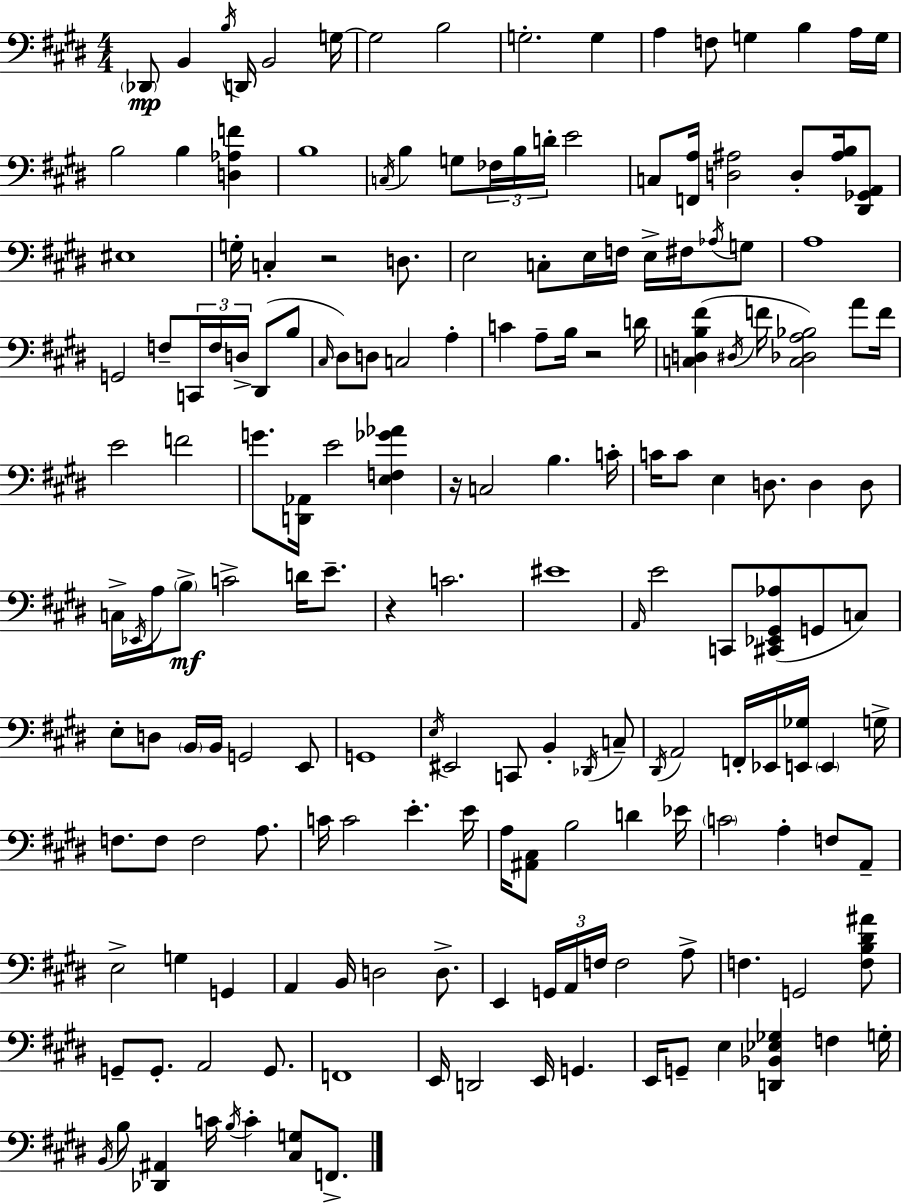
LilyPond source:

{
  \clef bass
  \numericTimeSignature
  \time 4/4
  \key e \major
  \parenthesize des,8\mp b,4 \acciaccatura { b16 } d,16 b,2 g16~ | g2 b2 | g2.-. g4 | a4 f8 g4 b4 a16 g16 | \break b2 b4 <d aes f'>4 | b1 | \acciaccatura { c16 } b4 g8 \tuplet 3/2 { fes16 b16 d'16-. } e'2 | c8 <f, a>16 <d ais>2 d8-. <ais b>16 <dis, ges, a,>8 | \break eis1 | g16-. c4-. r2 d8. | e2 c8-. e16 f16 e16-> fis16 \acciaccatura { aes16 } g8 | a1 | \break g,2 f8-- \tuplet 3/2 { c,16 f16 d16-> } dis,8( b8 | \grace { cis16 }) dis8 d8 c2 a4-. | c'4 a8-- b16 r2 d'16 | <c d b fis'>4( \acciaccatura { dis16 } f'16 <c des a bes>2) a'8 f'16 | \break e'2 f'2 | g'8. <d, aes,>16 e'2 <e f ges' aes'>4 | r16 c2 b4. c'16-. | c'16 c'8 e4 d8. d4 d8 | \break c16-> \acciaccatura { ees,16 } a16 \parenthesize b8->\mf c'2-> d'16 e'8.-- | r4 c'2. | eis'1 | \grace { a,16 } e'2 c,8 <cis, ees, gis, aes>8( g,8 c8) | \break e8-. d8 \parenthesize b,16 b,16 g,2 e,8 | g,1 | \acciaccatura { e16 } eis,2 c,8 b,4-. \acciaccatura { des,16 } c8-- | \acciaccatura { dis,16 } a,2 f,16-. ees,16 <e, ges>16 \parenthesize e,4 g16-> | \break f8. f8 f2 a8. | c'16 c'2 e'4.-. e'16 | a16 <ais, cis>8 b2 d'4 ees'16 | \parenthesize c'2 a4-. f8 a,8-- | \break e2-> g4 g,4 | a,4 b,16 d2 d8.-> | e,4 \tuplet 3/2 { g,16 a,16 f16 } f2 a8-> | f4. g,2 <f b dis' ais'>8 | \break g,8-- g,8.-. a,2 g,8. | f,1 | e,16 d,2 e,16 g,4. | e,16 g,8-- e4 <d, bes, ees ges>4 f4 g16-. | \break \acciaccatura { b,16 } b8 <des, ais,>4 c'16 \acciaccatura { b16 } c'4-. <cis g>8 f,8.-> | \bar "|."
}